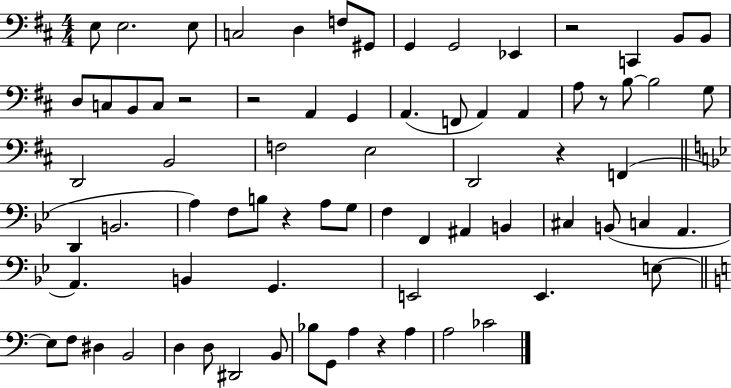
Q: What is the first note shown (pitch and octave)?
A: E3